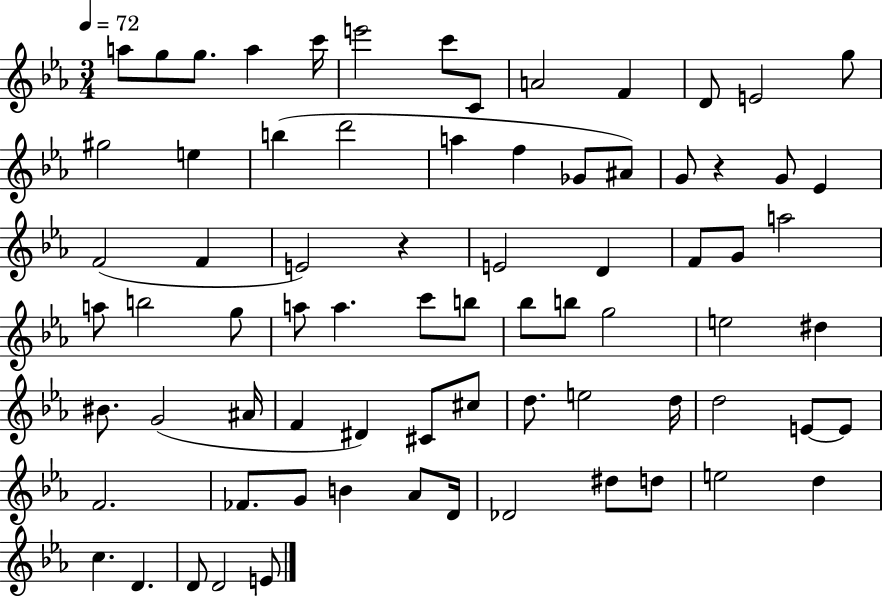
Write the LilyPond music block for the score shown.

{
  \clef treble
  \numericTimeSignature
  \time 3/4
  \key ees \major
  \tempo 4 = 72
  a''8 g''8 g''8. a''4 c'''16 | e'''2 c'''8 c'8 | a'2 f'4 | d'8 e'2 g''8 | \break gis''2 e''4 | b''4( d'''2 | a''4 f''4 ges'8 ais'8) | g'8 r4 g'8 ees'4 | \break f'2( f'4 | e'2) r4 | e'2 d'4 | f'8 g'8 a''2 | \break a''8 b''2 g''8 | a''8 a''4. c'''8 b''8 | bes''8 b''8 g''2 | e''2 dis''4 | \break bis'8. g'2( ais'16 | f'4 dis'4) cis'8 cis''8 | d''8. e''2 d''16 | d''2 e'8~ e'8 | \break f'2. | fes'8. g'8 b'4 aes'8 d'16 | des'2 dis''8 d''8 | e''2 d''4 | \break c''4. d'4. | d'8 d'2 e'8 | \bar "|."
}